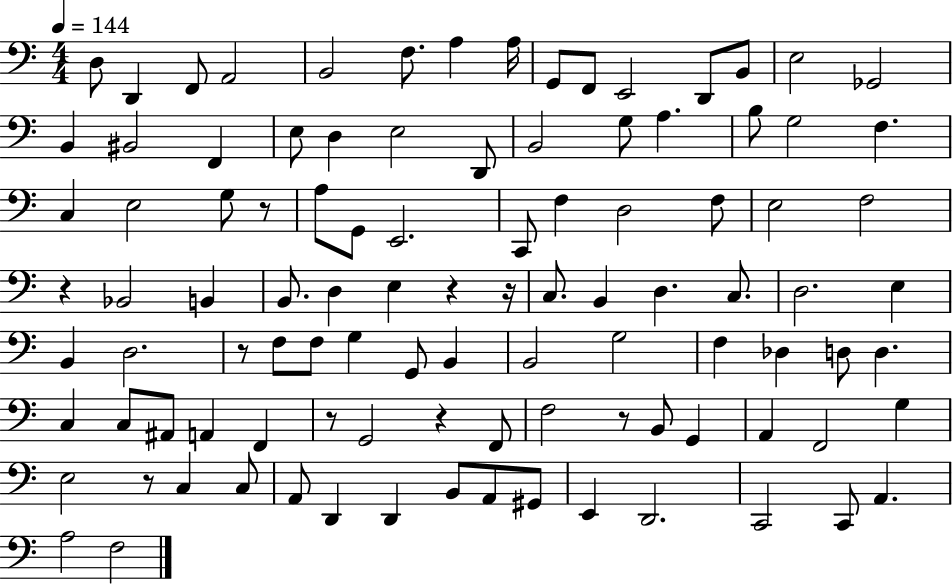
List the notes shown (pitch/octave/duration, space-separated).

D3/e D2/q F2/e A2/h B2/h F3/e. A3/q A3/s G2/e F2/e E2/h D2/e B2/e E3/h Gb2/h B2/q B#2/h F2/q E3/e D3/q E3/h D2/e B2/h G3/e A3/q. B3/e G3/h F3/q. C3/q E3/h G3/e R/e A3/e G2/e E2/h. C2/e F3/q D3/h F3/e E3/h F3/h R/q Bb2/h B2/q B2/e. D3/q E3/q R/q R/s C3/e. B2/q D3/q. C3/e. D3/h. E3/q B2/q D3/h. R/e F3/e F3/e G3/q G2/e B2/q B2/h G3/h F3/q Db3/q D3/e D3/q. C3/q C3/e A#2/e A2/q F2/q R/e G2/h R/q F2/e F3/h R/e B2/e G2/q A2/q F2/h G3/q E3/h R/e C3/q C3/e A2/e D2/q D2/q B2/e A2/e G#2/e E2/q D2/h. C2/h C2/e A2/q. A3/h F3/h